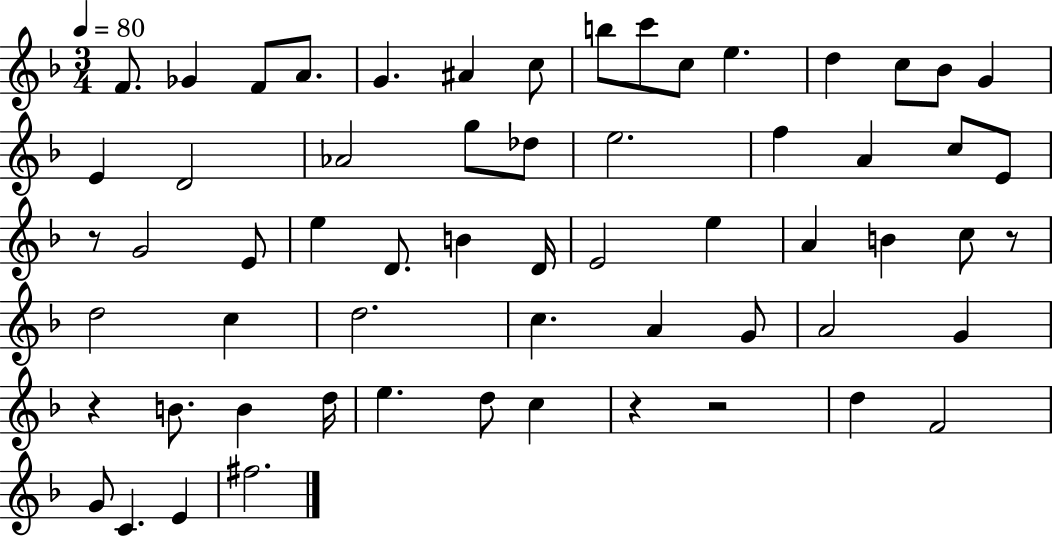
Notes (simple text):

F4/e. Gb4/q F4/e A4/e. G4/q. A#4/q C5/e B5/e C6/e C5/e E5/q. D5/q C5/e Bb4/e G4/q E4/q D4/h Ab4/h G5/e Db5/e E5/h. F5/q A4/q C5/e E4/e R/e G4/h E4/e E5/q D4/e. B4/q D4/s E4/h E5/q A4/q B4/q C5/e R/e D5/h C5/q D5/h. C5/q. A4/q G4/e A4/h G4/q R/q B4/e. B4/q D5/s E5/q. D5/e C5/q R/q R/h D5/q F4/h G4/e C4/q. E4/q F#5/h.